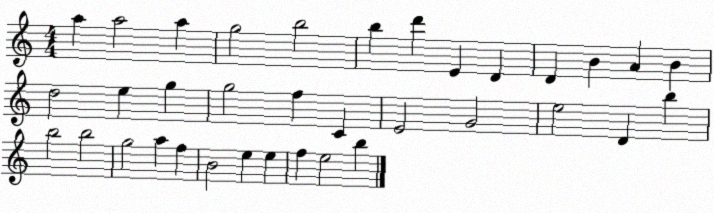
X:1
T:
M:4/4
L:1/8
K:C
a2 a4 a2 | g4 b4 | b2 d'2 E2 D2 | D2 B2 A2 B2 |
d4 e2 g2 | g4 f2 C2 | E4 G4 | e4 D2 b2 |
b4 b4 | g4 a2 f2 | B4 e2 e2 | f2 e4 b2 |]